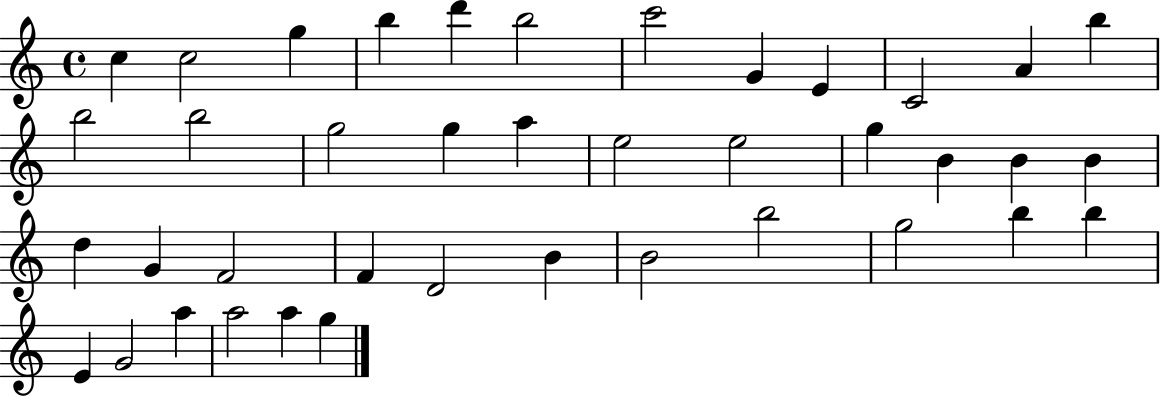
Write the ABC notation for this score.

X:1
T:
M:C
L:1/8
K:C
c2 c4 g2 | b2 d'2 b4 | c'4 G2 E2 | C4 A2 b2 |
b4 b4 | g4 g2 a2 | e4 e4 | g2 B2 B2 B2 |
d2 G2 F4 | F2 D4 B2 | B4 b4 | g4 b2 b2 |
E2 G4 a2 | a4 a2 g2 |]